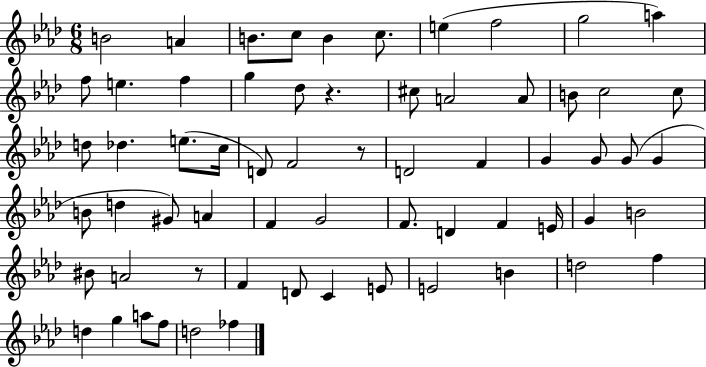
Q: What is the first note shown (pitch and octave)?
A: B4